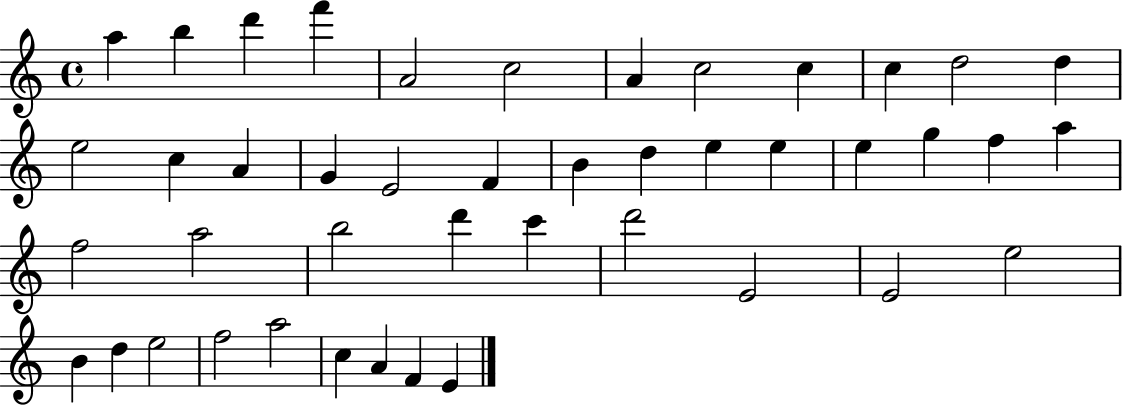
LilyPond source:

{
  \clef treble
  \time 4/4
  \defaultTimeSignature
  \key c \major
  a''4 b''4 d'''4 f'''4 | a'2 c''2 | a'4 c''2 c''4 | c''4 d''2 d''4 | \break e''2 c''4 a'4 | g'4 e'2 f'4 | b'4 d''4 e''4 e''4 | e''4 g''4 f''4 a''4 | \break f''2 a''2 | b''2 d'''4 c'''4 | d'''2 e'2 | e'2 e''2 | \break b'4 d''4 e''2 | f''2 a''2 | c''4 a'4 f'4 e'4 | \bar "|."
}